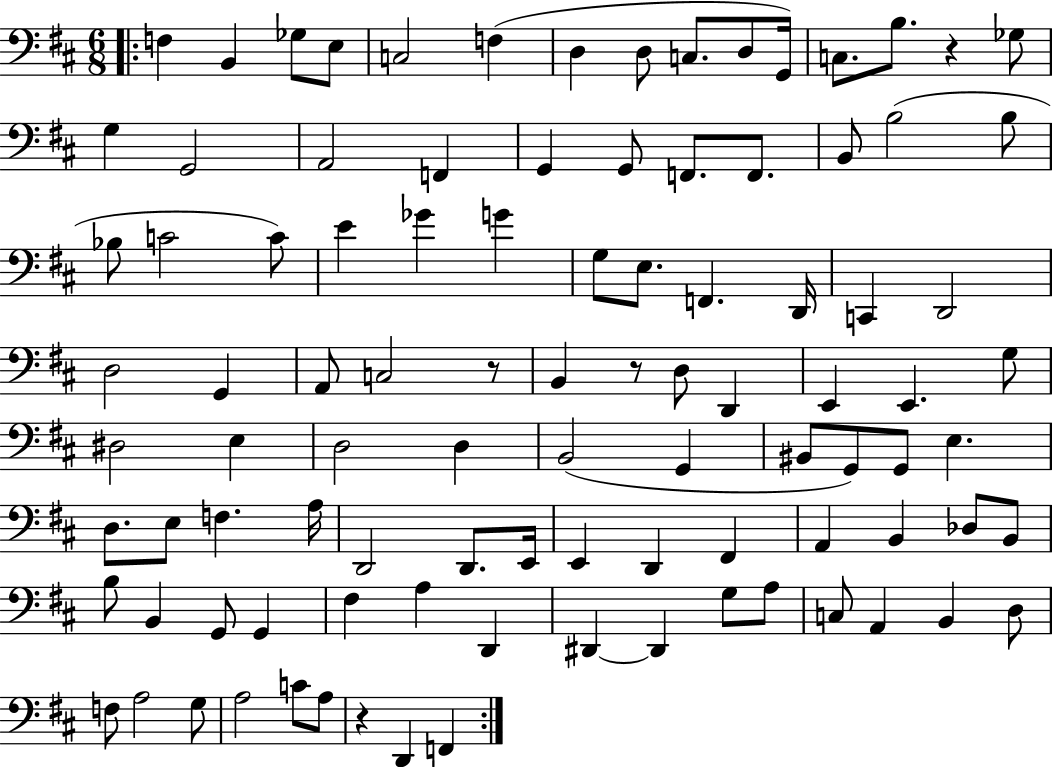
{
  \clef bass
  \numericTimeSignature
  \time 6/8
  \key d \major
  \repeat volta 2 { \bar ".|:" f4 b,4 ges8 e8 | c2 f4( | d4 d8 c8. d8 g,16) | c8. b8. r4 ges8 | \break g4 g,2 | a,2 f,4 | g,4 g,8 f,8. f,8. | b,8 b2( b8 | \break bes8 c'2 c'8) | e'4 ges'4 g'4 | g8 e8. f,4. d,16 | c,4 d,2 | \break d2 g,4 | a,8 c2 r8 | b,4 r8 d8 d,4 | e,4 e,4. g8 | \break dis2 e4 | d2 d4 | b,2( g,4 | bis,8 g,8) g,8 e4. | \break d8. e8 f4. a16 | d,2 d,8. e,16 | e,4 d,4 fis,4 | a,4 b,4 des8 b,8 | \break b8 b,4 g,8 g,4 | fis4 a4 d,4 | dis,4~ dis,4 g8 a8 | c8 a,4 b,4 d8 | \break f8 a2 g8 | a2 c'8 a8 | r4 d,4 f,4 | }
}